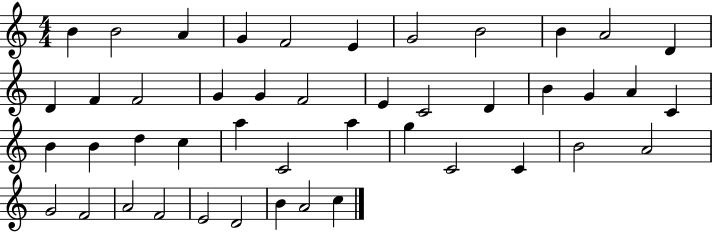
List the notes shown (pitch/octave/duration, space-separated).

B4/q B4/h A4/q G4/q F4/h E4/q G4/h B4/h B4/q A4/h D4/q D4/q F4/q F4/h G4/q G4/q F4/h E4/q C4/h D4/q B4/q G4/q A4/q C4/q B4/q B4/q D5/q C5/q A5/q C4/h A5/q G5/q C4/h C4/q B4/h A4/h G4/h F4/h A4/h F4/h E4/h D4/h B4/q A4/h C5/q